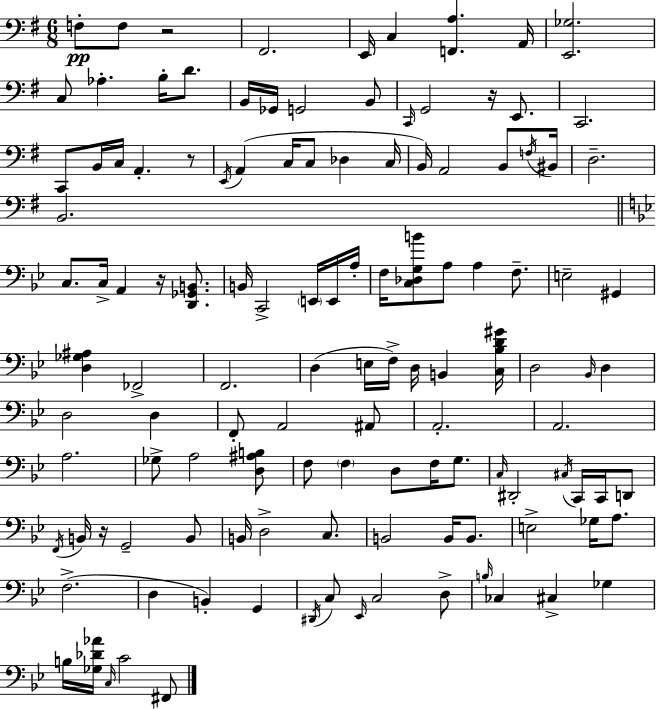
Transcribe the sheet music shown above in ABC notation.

X:1
T:
M:6/8
L:1/8
K:Em clef=bass
!pp!.=F, =F, z4 | F,,6 | E,,/2 C,2 [=F,,A,]3 A,,/2 | [E,,_G,]6 |
C, ._A,3 .B,/2 D3/2 | B,,/2 _G,,/2 =G,,4 B,, | {C,,/2} G,,4 z/2 E,,3/2 | C,,6 |
C,, B,,/2 C,/2 .A,,3 z | {/E,,/2} (A,,2 C,/2 C, _D,2 C,/2 | B,,/2) A,,4 B,, {/=F,/2} ^B,,/2 | !tenuto!D,6 |
B,,6 ||
K:Bb clef=bass
C,3/2 !accent!C,/2 A,,2 z/2 [D,,_G,,=B,,]3/2 | =B,,/2 !accent!C,,4 =E,,/2 =E,,/2 .A,/2 | F,/2 [C,_D,G,=B] A, A,2 !tenuto!F,3/2 | !tenuto!=E,4 ^G,,2 |
[D,_G,^A,]2 !accent!_F,,4 | F,,6 | (D,2 =E,/2 !accent!F,/2) D,/2 =B,,2 [C,_B,D^G]/2 | D,4 {B,,/2} D,2 |
D,4 D,2 | .F,, A,,4 ^A,, | .A,,6 | A,,6 |
A,6 | !accent!_G, A,4 [D,^A,=B,] | F, F,2 D, F,/2 G,3/2 | {C,/2} .^D,,4 {/^C,/2} =C,,/2 =C,,/2 =D,, |
{/F,,/2} =B,,/2 z/2 !tenuto!G,,4 =B,, | =B,,/2 !accent!D,4 C,3/2 | =B,,4 =B,,/2 =B,,3/2 | !accent!=E,4 _G,/2 A,3/2 |
(!accent!F,6 | D,2 .=B,,2) G,,2 | {/^D,,/2} C, {E,,/2} C,4 !accent!=D, | {=B,/2} _C,2 !accent!^C,2 _G,2 |
=B,/2 [_G,_D_A]/2 {C,/2} C4 ^F,, |]